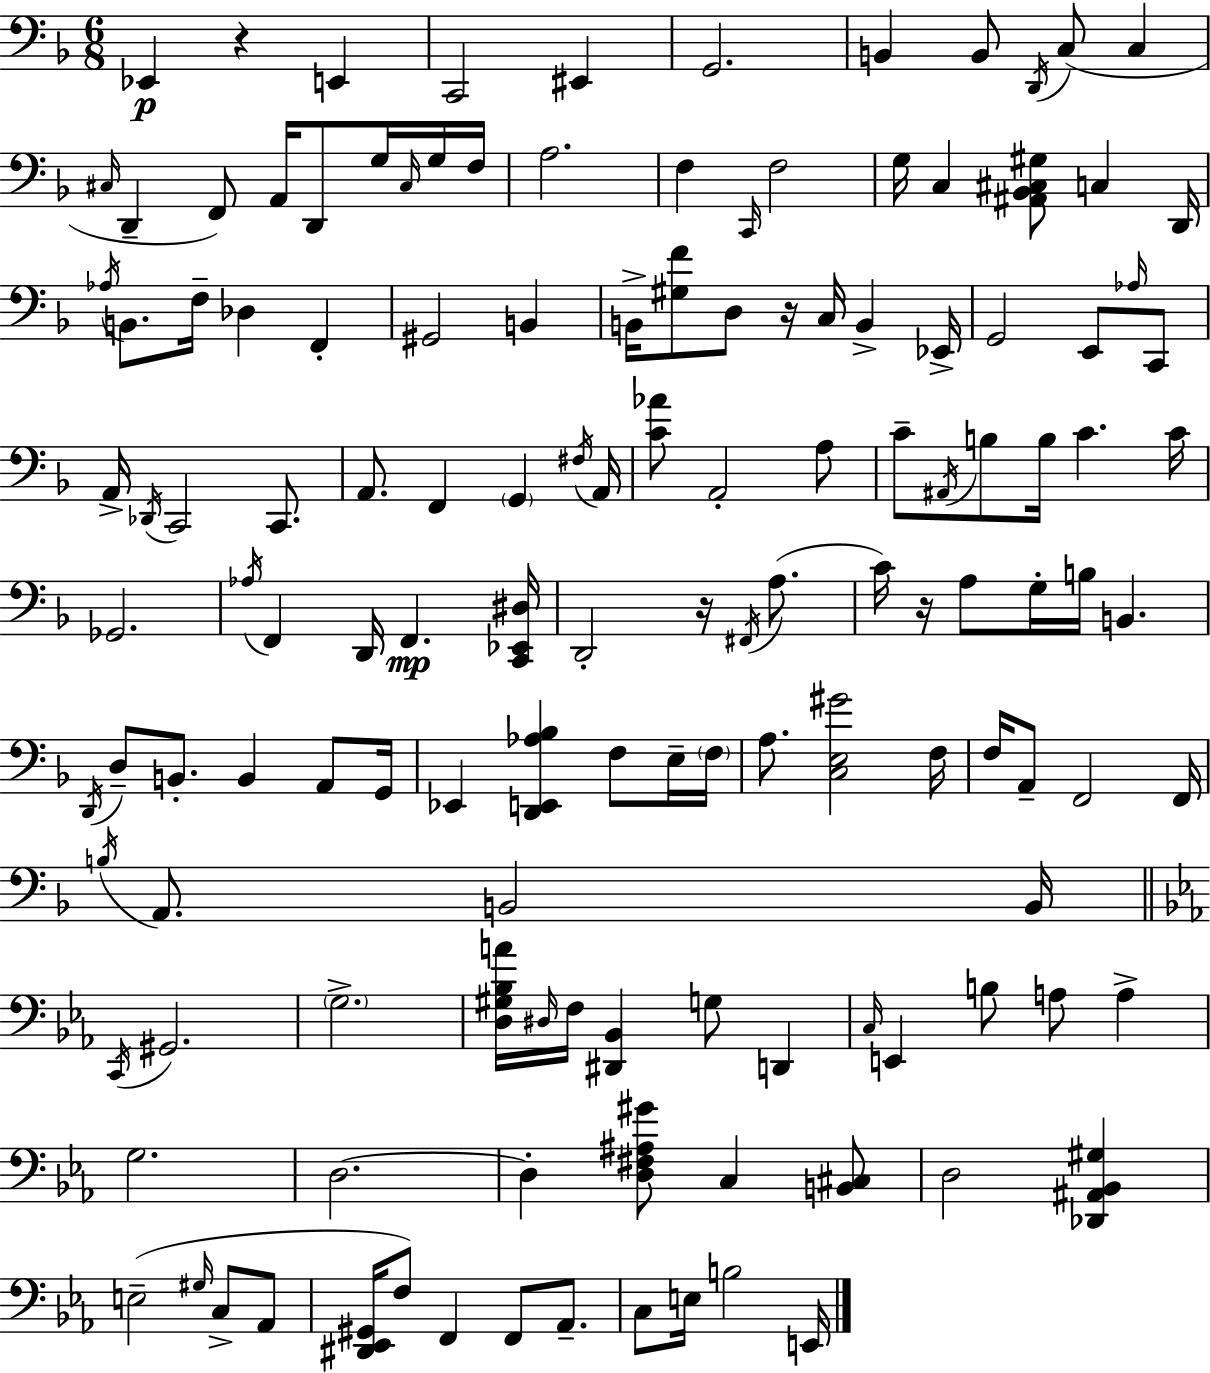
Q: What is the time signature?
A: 6/8